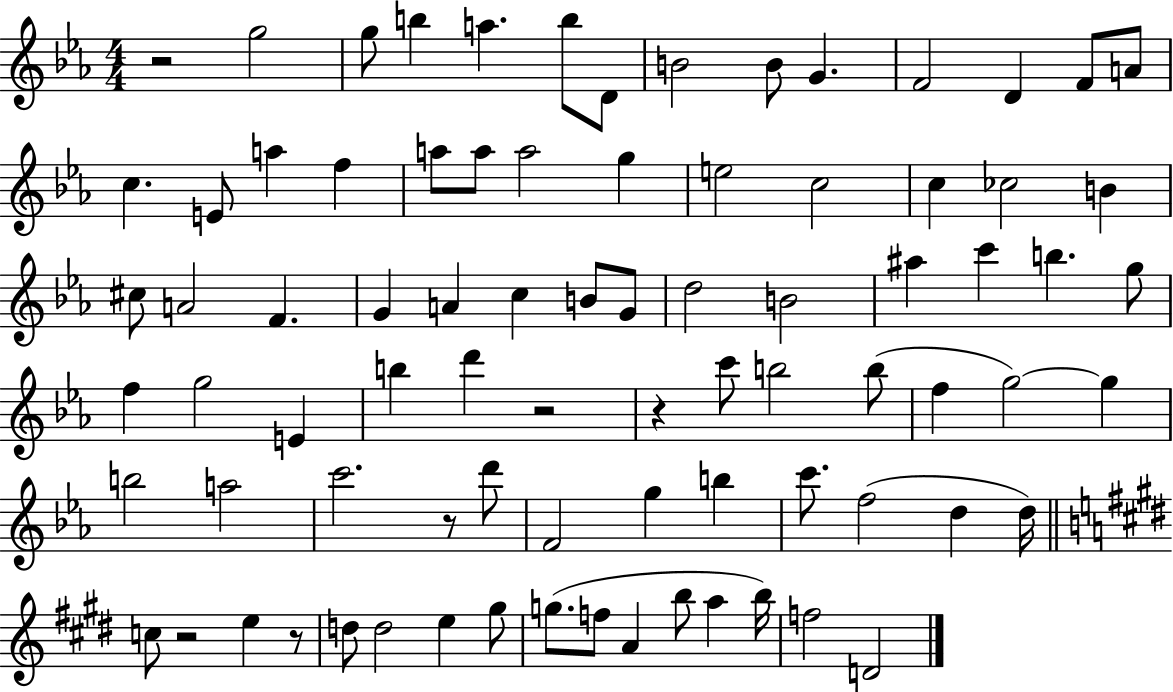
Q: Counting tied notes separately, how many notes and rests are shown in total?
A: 82